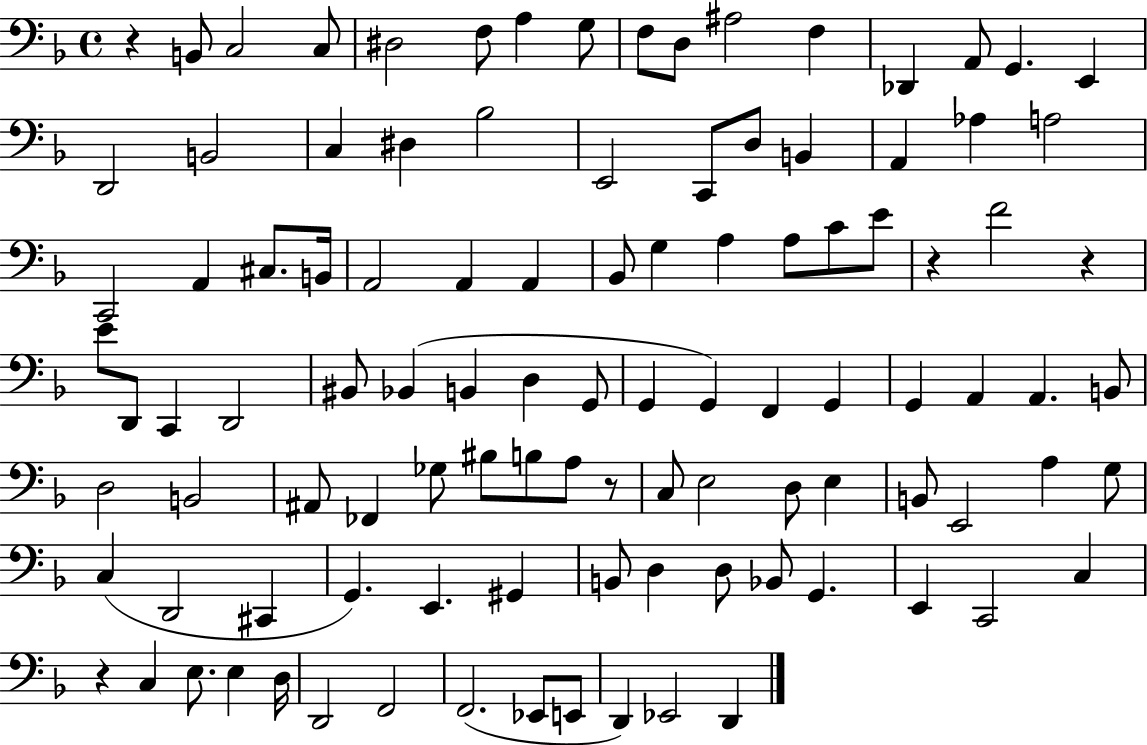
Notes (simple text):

R/q B2/e C3/h C3/e D#3/h F3/e A3/q G3/e F3/e D3/e A#3/h F3/q Db2/q A2/e G2/q. E2/q D2/h B2/h C3/q D#3/q Bb3/h E2/h C2/e D3/e B2/q A2/q Ab3/q A3/h C2/h A2/q C#3/e. B2/s A2/h A2/q A2/q Bb2/e G3/q A3/q A3/e C4/e E4/e R/q F4/h R/q E4/e D2/e C2/q D2/h B#2/e Bb2/q B2/q D3/q G2/e G2/q G2/q F2/q G2/q G2/q A2/q A2/q. B2/e D3/h B2/h A#2/e Fb2/q Gb3/e B#3/e B3/e A3/e R/e C3/e E3/h D3/e E3/q B2/e E2/h A3/q G3/e C3/q D2/h C#2/q G2/q. E2/q. G#2/q B2/e D3/q D3/e Bb2/e G2/q. E2/q C2/h C3/q R/q C3/q E3/e. E3/q D3/s D2/h F2/h F2/h. Eb2/e E2/e D2/q Eb2/h D2/q